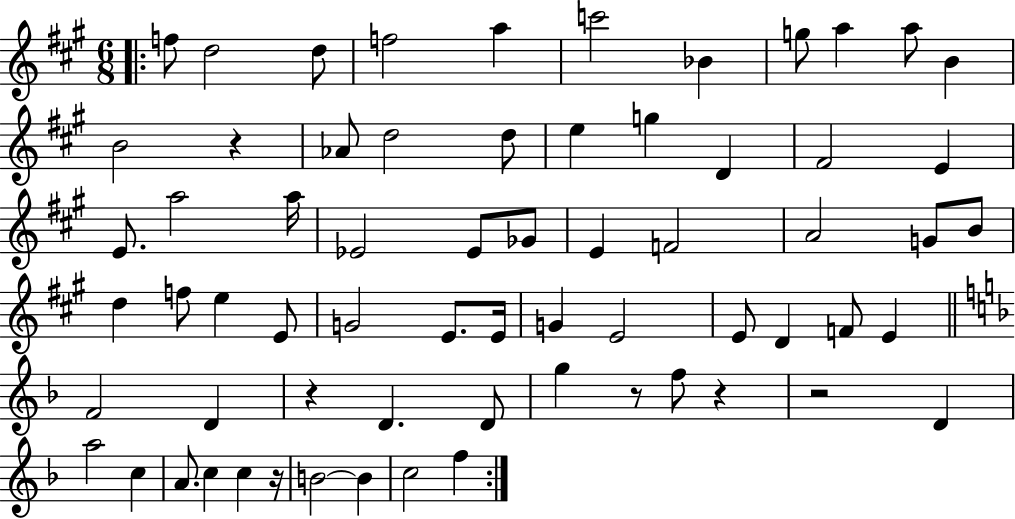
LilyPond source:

{
  \clef treble
  \numericTimeSignature
  \time 6/8
  \key a \major
  \repeat volta 2 { \bar ".|:" f''8 d''2 d''8 | f''2 a''4 | c'''2 bes'4 | g''8 a''4 a''8 b'4 | \break b'2 r4 | aes'8 d''2 d''8 | e''4 g''4 d'4 | fis'2 e'4 | \break e'8. a''2 a''16 | ees'2 ees'8 ges'8 | e'4 f'2 | a'2 g'8 b'8 | \break d''4 f''8 e''4 e'8 | g'2 e'8. e'16 | g'4 e'2 | e'8 d'4 f'8 e'4 | \break \bar "||" \break \key d \minor f'2 d'4 | r4 d'4. d'8 | g''4 r8 f''8 r4 | r2 d'4 | \break a''2 c''4 | a'8. c''4 c''4 r16 | b'2~ b'4 | c''2 f''4 | \break }
}